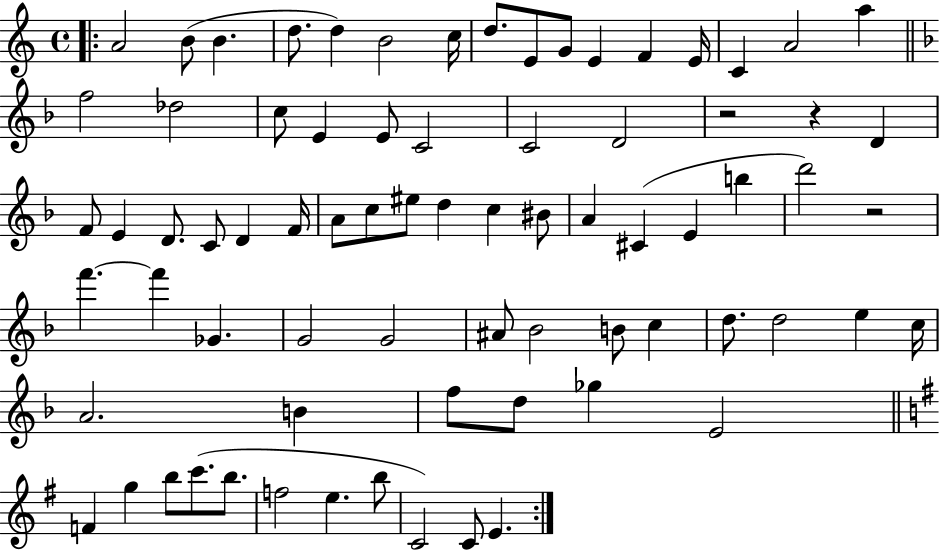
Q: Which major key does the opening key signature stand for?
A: C major